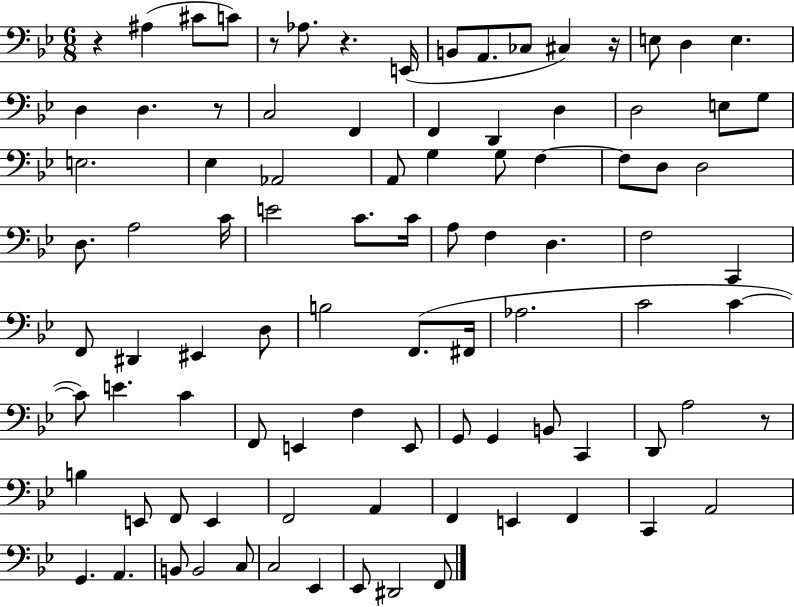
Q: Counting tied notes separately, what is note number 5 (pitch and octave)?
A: E2